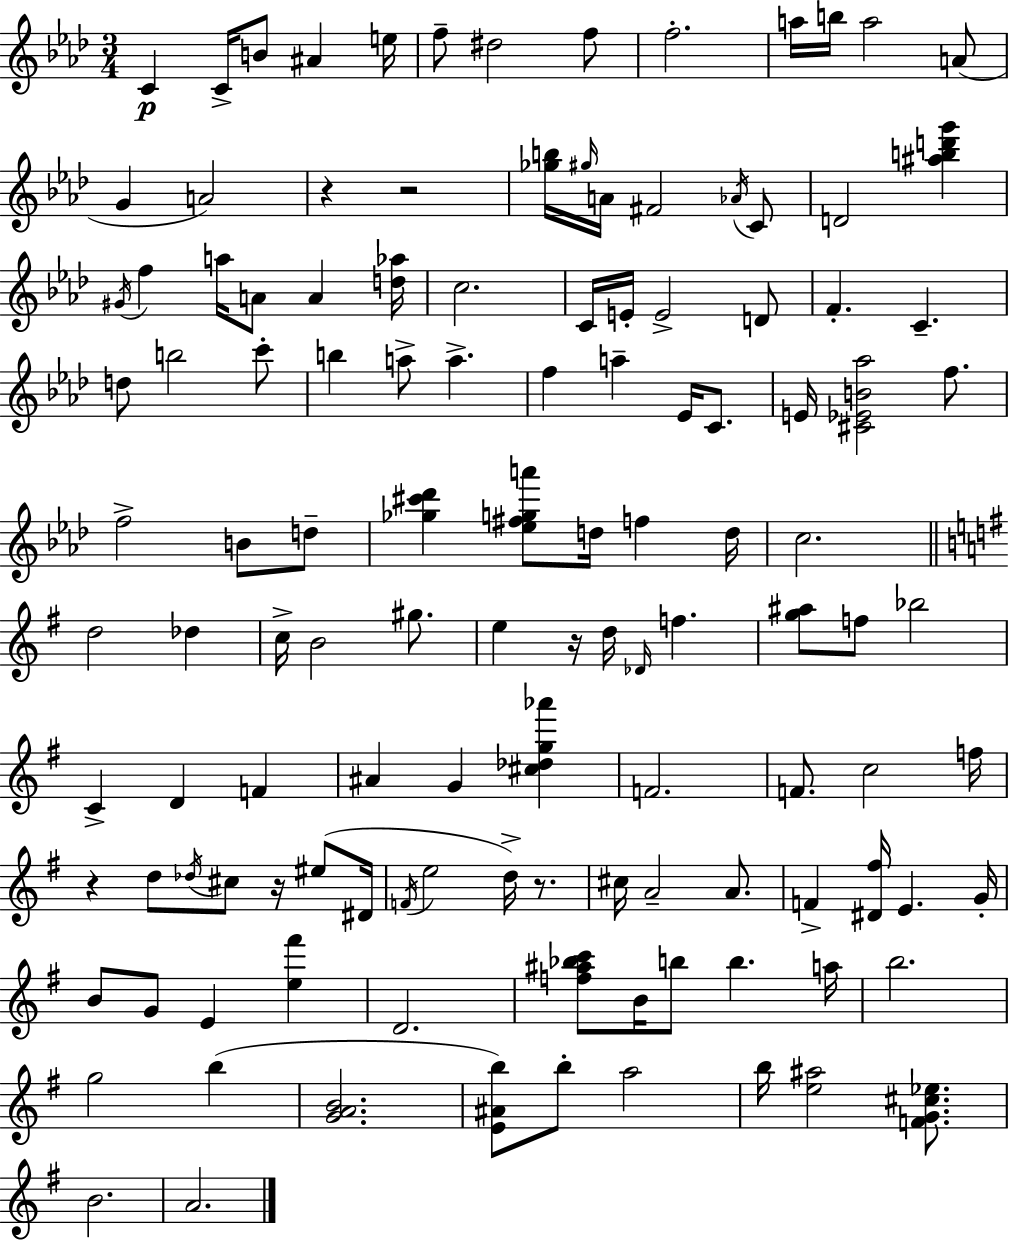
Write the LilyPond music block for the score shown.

{
  \clef treble
  \numericTimeSignature
  \time 3/4
  \key aes \major
  c'4\p c'16-> b'8 ais'4 e''16 | f''8-- dis''2 f''8 | f''2.-. | a''16 b''16 a''2 a'8( | \break g'4 a'2) | r4 r2 | <ges'' b''>16 \grace { gis''16 } a'16 fis'2 \acciaccatura { aes'16 } c'8 | d'2 <ais'' b'' d''' g'''>4 | \break \acciaccatura { gis'16 } f''4 a''16 a'8 a'4 <d'' aes''>16 | c''2. | c'16 e'16-. e'2-> d'8 | f'4.-. c'4.-- | \break d''8 b''2 c'''8-. | b''4 a''8-> a''4.-> | f''4 a''4-- ees'16 c'8. | e'16 <cis' ees' b' aes''>2 f''8. | \break f''2-> b'8 d''8-- | <ges'' cis''' des'''>4 <ees'' fis'' g'' a'''>8 d''16 f''4 d''16 | c''2. | \bar "||" \break \key e \minor d''2 des''4 | c''16-> b'2 gis''8. | e''4 r16 d''16 \grace { des'16 } f''4. | <g'' ais''>8 f''8 bes''2 | \break c'4-> d'4 f'4 | ais'4 g'4 <cis'' des'' g'' aes'''>4 | f'2. | f'8. c''2 f''16 | \break r4 d''8 \acciaccatura { des''16 } cis''8 r16 eis''8( dis'16 | \acciaccatura { f'16 } e''2 d''16->) r8. | cis''16 a'2-- a'8. | f'4-> <dis' fis''>16 e'4. g'16-. | \break b'8 g'8 e'4 <e'' fis'''>4 | d'2. | <f'' ais'' bes'' c'''>8 b'16 b''8 b''4. a''16 | b''2. | \break g''2 b''4( | <g' a' b'>2. | <e' ais' b''>8) b''8-. a''2 | b''16 <e'' ais''>2 <f' g' cis'' ees''>8. | \break b'2. | a'2. | \bar "|."
}